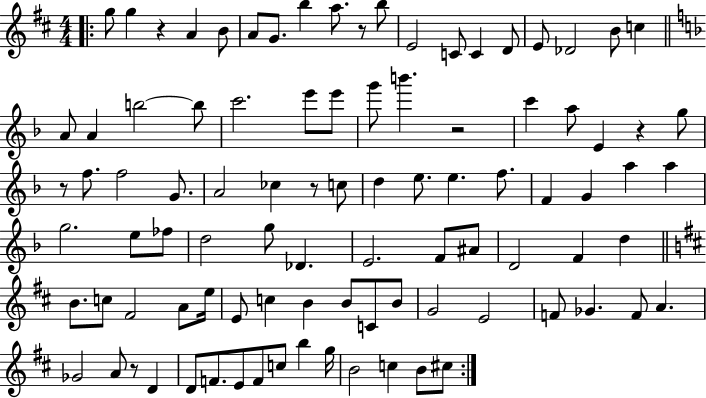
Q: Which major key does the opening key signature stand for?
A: D major